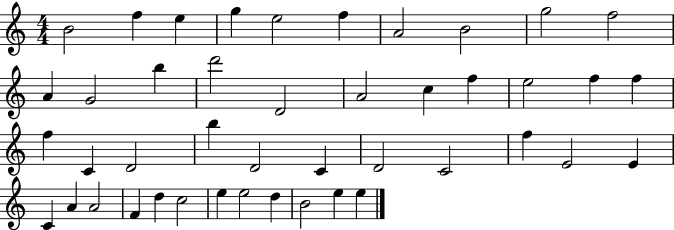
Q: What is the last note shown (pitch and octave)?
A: E5